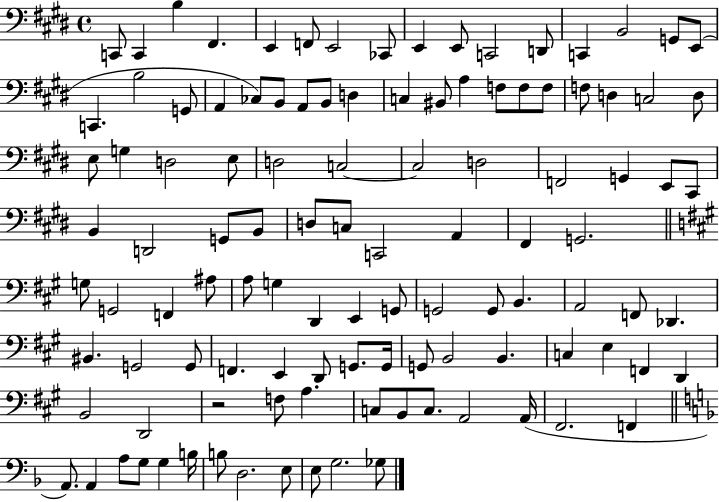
C2/e C2/q B3/q F#2/q. E2/q F2/e E2/h Cb2/e E2/q E2/e C2/h D2/e C2/q B2/h G2/e E2/e C2/q. B3/h G2/e A2/q Cb3/e B2/e A2/e B2/e D3/q C3/q B#2/e A3/q F3/e F3/e F3/e F3/e D3/q C3/h D3/e E3/e G3/q D3/h E3/e D3/h C3/h C3/h D3/h F2/h G2/q E2/e C#2/e B2/q D2/h G2/e B2/e D3/e C3/e C2/h A2/q F#2/q G2/h. G3/e G2/h F2/q A#3/e A3/e G3/q D2/q E2/q G2/e G2/h G2/e B2/q. A2/h F2/e Db2/q. B#2/q. G2/h G2/e F2/q. E2/q D2/e G2/e. G2/s G2/e B2/h B2/q. C3/q E3/q F2/q D2/q B2/h D2/h R/h F3/e A3/q. C3/e B2/e C3/e. A2/h A2/s F#2/h. F2/q A2/e. A2/q A3/e G3/e G3/q B3/s B3/e D3/h. E3/e E3/e G3/h. Gb3/e